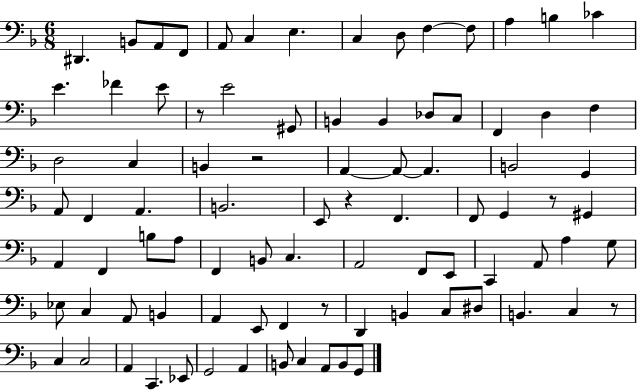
{
  \clef bass
  \numericTimeSignature
  \time 6/8
  \key f \major
  dis,4. b,8 a,8 f,8 | a,8 c4 e4. | c4 d8 f4~ f8 | a4 b4 ces'4 | \break e'4. fes'4 e'8 | r8 e'2 gis,8 | b,4 b,4 des8 c8 | f,4 d4 f4 | \break d2 c4 | b,4 r2 | a,4~ a,8~ a,4. | b,2 g,4 | \break a,8 f,4 a,4. | b,2. | e,8 r4 f,4. | f,8 g,4 r8 gis,4 | \break a,4 f,4 b8 a8 | f,4 b,8 c4. | a,2 f,8 e,8 | c,4 a,8 a4 g8 | \break ees8 c4 a,8 b,4 | a,4 e,8 f,4 r8 | d,4 b,4 c8 dis8 | b,4. c4 r8 | \break c4 c2 | a,4 c,4. ees,8 | g,2 a,4 | b,8 c4 a,8 b,8 g,8 | \break \bar "|."
}